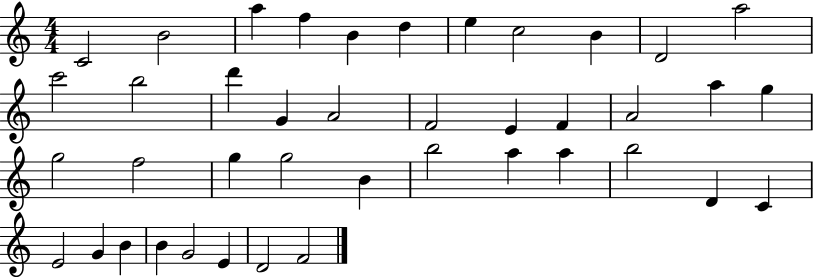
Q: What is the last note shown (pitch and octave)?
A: F4